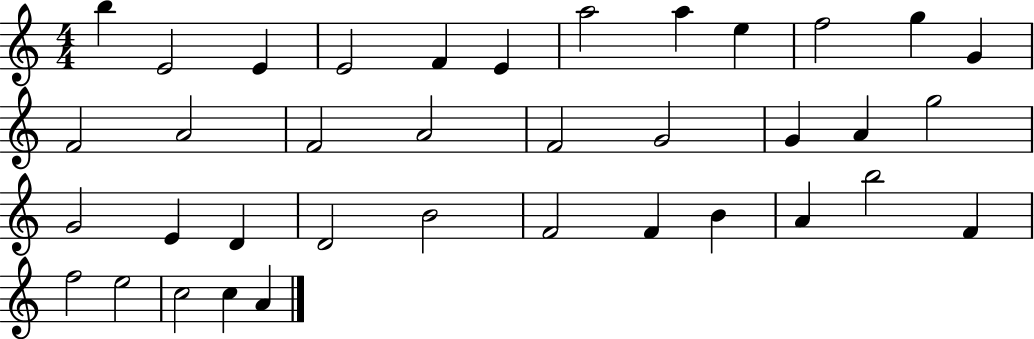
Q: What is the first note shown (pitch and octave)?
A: B5